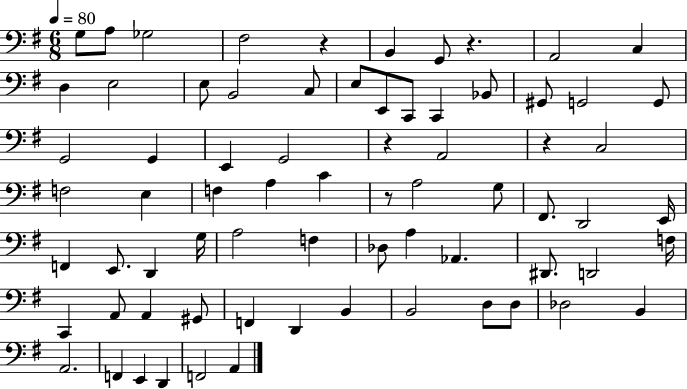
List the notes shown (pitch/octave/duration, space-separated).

G3/e A3/e Gb3/h F#3/h R/q B2/q G2/e R/q. A2/h C3/q D3/q E3/h E3/e B2/h C3/e E3/e E2/e C2/e C2/q Bb2/e G#2/e G2/h G2/e G2/h G2/q E2/q G2/h R/q A2/h R/q C3/h F3/h E3/q F3/q A3/q C4/q R/e A3/h G3/e F#2/e. D2/h E2/s F2/q E2/e. D2/q G3/s A3/h F3/q Db3/e A3/q Ab2/q. D#2/e. D2/h F3/s C2/q A2/e A2/q G#2/e F2/q D2/q B2/q B2/h D3/e D3/e Db3/h B2/q A2/h. F2/q E2/q D2/q F2/h A2/q